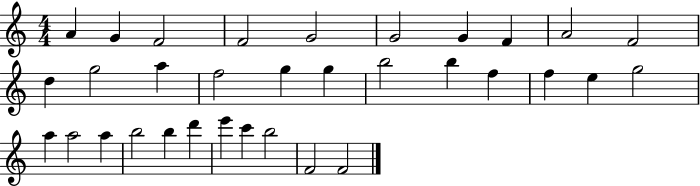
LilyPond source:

{
  \clef treble
  \numericTimeSignature
  \time 4/4
  \key c \major
  a'4 g'4 f'2 | f'2 g'2 | g'2 g'4 f'4 | a'2 f'2 | \break d''4 g''2 a''4 | f''2 g''4 g''4 | b''2 b''4 f''4 | f''4 e''4 g''2 | \break a''4 a''2 a''4 | b''2 b''4 d'''4 | e'''4 c'''4 b''2 | f'2 f'2 | \break \bar "|."
}